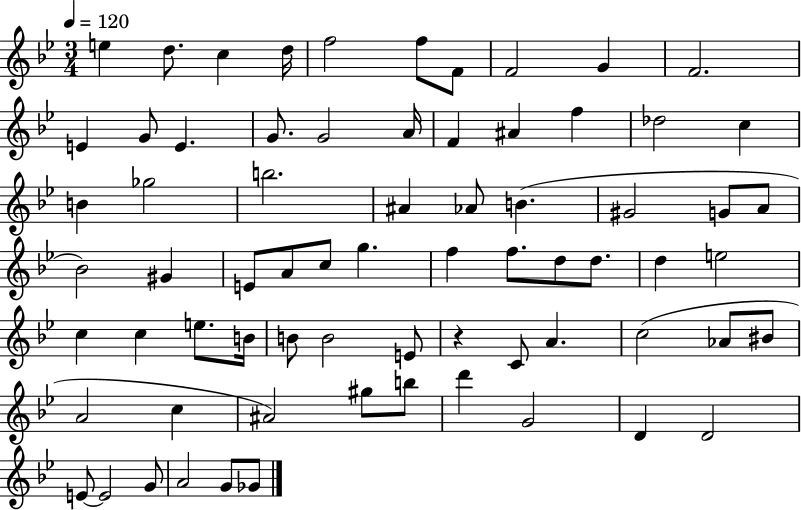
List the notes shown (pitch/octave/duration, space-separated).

E5/q D5/e. C5/q D5/s F5/h F5/e F4/e F4/h G4/q F4/h. E4/q G4/e E4/q. G4/e. G4/h A4/s F4/q A#4/q F5/q Db5/h C5/q B4/q Gb5/h B5/h. A#4/q Ab4/e B4/q. G#4/h G4/e A4/e Bb4/h G#4/q E4/e A4/e C5/e G5/q. F5/q F5/e. D5/e D5/e. D5/q E5/h C5/q C5/q E5/e. B4/s B4/e B4/h E4/e R/q C4/e A4/q. C5/h Ab4/e B#4/e A4/h C5/q A#4/h G#5/e B5/e D6/q G4/h D4/q D4/h E4/e E4/h G4/e A4/h G4/e Gb4/e